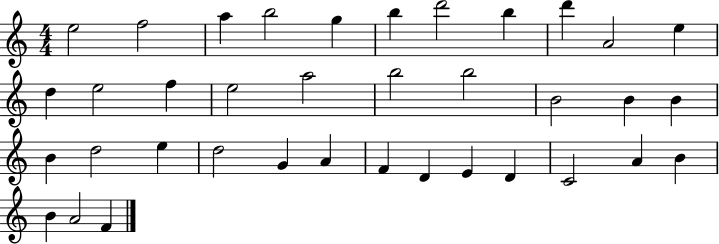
E5/h F5/h A5/q B5/h G5/q B5/q D6/h B5/q D6/q A4/h E5/q D5/q E5/h F5/q E5/h A5/h B5/h B5/h B4/h B4/q B4/q B4/q D5/h E5/q D5/h G4/q A4/q F4/q D4/q E4/q D4/q C4/h A4/q B4/q B4/q A4/h F4/q